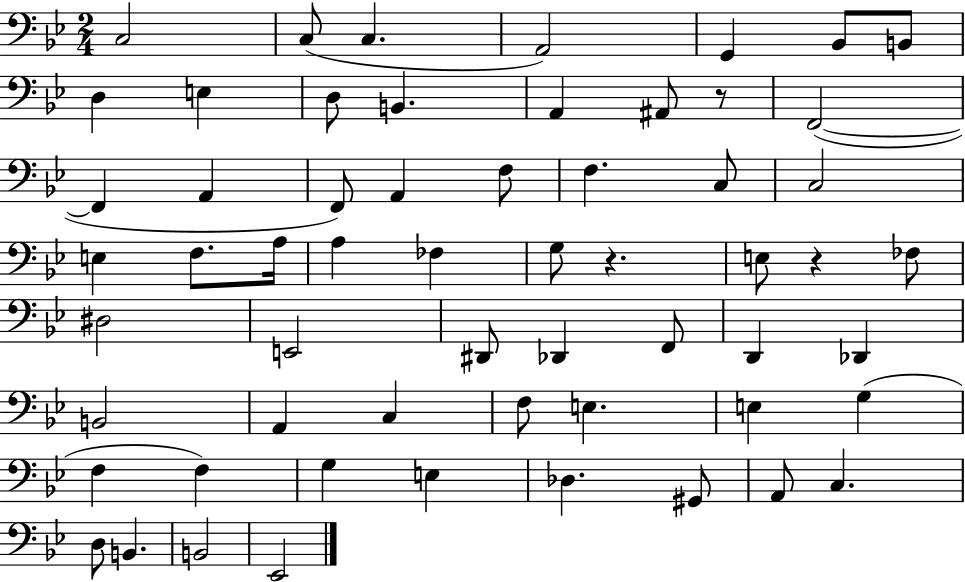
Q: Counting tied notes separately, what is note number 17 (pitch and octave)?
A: F2